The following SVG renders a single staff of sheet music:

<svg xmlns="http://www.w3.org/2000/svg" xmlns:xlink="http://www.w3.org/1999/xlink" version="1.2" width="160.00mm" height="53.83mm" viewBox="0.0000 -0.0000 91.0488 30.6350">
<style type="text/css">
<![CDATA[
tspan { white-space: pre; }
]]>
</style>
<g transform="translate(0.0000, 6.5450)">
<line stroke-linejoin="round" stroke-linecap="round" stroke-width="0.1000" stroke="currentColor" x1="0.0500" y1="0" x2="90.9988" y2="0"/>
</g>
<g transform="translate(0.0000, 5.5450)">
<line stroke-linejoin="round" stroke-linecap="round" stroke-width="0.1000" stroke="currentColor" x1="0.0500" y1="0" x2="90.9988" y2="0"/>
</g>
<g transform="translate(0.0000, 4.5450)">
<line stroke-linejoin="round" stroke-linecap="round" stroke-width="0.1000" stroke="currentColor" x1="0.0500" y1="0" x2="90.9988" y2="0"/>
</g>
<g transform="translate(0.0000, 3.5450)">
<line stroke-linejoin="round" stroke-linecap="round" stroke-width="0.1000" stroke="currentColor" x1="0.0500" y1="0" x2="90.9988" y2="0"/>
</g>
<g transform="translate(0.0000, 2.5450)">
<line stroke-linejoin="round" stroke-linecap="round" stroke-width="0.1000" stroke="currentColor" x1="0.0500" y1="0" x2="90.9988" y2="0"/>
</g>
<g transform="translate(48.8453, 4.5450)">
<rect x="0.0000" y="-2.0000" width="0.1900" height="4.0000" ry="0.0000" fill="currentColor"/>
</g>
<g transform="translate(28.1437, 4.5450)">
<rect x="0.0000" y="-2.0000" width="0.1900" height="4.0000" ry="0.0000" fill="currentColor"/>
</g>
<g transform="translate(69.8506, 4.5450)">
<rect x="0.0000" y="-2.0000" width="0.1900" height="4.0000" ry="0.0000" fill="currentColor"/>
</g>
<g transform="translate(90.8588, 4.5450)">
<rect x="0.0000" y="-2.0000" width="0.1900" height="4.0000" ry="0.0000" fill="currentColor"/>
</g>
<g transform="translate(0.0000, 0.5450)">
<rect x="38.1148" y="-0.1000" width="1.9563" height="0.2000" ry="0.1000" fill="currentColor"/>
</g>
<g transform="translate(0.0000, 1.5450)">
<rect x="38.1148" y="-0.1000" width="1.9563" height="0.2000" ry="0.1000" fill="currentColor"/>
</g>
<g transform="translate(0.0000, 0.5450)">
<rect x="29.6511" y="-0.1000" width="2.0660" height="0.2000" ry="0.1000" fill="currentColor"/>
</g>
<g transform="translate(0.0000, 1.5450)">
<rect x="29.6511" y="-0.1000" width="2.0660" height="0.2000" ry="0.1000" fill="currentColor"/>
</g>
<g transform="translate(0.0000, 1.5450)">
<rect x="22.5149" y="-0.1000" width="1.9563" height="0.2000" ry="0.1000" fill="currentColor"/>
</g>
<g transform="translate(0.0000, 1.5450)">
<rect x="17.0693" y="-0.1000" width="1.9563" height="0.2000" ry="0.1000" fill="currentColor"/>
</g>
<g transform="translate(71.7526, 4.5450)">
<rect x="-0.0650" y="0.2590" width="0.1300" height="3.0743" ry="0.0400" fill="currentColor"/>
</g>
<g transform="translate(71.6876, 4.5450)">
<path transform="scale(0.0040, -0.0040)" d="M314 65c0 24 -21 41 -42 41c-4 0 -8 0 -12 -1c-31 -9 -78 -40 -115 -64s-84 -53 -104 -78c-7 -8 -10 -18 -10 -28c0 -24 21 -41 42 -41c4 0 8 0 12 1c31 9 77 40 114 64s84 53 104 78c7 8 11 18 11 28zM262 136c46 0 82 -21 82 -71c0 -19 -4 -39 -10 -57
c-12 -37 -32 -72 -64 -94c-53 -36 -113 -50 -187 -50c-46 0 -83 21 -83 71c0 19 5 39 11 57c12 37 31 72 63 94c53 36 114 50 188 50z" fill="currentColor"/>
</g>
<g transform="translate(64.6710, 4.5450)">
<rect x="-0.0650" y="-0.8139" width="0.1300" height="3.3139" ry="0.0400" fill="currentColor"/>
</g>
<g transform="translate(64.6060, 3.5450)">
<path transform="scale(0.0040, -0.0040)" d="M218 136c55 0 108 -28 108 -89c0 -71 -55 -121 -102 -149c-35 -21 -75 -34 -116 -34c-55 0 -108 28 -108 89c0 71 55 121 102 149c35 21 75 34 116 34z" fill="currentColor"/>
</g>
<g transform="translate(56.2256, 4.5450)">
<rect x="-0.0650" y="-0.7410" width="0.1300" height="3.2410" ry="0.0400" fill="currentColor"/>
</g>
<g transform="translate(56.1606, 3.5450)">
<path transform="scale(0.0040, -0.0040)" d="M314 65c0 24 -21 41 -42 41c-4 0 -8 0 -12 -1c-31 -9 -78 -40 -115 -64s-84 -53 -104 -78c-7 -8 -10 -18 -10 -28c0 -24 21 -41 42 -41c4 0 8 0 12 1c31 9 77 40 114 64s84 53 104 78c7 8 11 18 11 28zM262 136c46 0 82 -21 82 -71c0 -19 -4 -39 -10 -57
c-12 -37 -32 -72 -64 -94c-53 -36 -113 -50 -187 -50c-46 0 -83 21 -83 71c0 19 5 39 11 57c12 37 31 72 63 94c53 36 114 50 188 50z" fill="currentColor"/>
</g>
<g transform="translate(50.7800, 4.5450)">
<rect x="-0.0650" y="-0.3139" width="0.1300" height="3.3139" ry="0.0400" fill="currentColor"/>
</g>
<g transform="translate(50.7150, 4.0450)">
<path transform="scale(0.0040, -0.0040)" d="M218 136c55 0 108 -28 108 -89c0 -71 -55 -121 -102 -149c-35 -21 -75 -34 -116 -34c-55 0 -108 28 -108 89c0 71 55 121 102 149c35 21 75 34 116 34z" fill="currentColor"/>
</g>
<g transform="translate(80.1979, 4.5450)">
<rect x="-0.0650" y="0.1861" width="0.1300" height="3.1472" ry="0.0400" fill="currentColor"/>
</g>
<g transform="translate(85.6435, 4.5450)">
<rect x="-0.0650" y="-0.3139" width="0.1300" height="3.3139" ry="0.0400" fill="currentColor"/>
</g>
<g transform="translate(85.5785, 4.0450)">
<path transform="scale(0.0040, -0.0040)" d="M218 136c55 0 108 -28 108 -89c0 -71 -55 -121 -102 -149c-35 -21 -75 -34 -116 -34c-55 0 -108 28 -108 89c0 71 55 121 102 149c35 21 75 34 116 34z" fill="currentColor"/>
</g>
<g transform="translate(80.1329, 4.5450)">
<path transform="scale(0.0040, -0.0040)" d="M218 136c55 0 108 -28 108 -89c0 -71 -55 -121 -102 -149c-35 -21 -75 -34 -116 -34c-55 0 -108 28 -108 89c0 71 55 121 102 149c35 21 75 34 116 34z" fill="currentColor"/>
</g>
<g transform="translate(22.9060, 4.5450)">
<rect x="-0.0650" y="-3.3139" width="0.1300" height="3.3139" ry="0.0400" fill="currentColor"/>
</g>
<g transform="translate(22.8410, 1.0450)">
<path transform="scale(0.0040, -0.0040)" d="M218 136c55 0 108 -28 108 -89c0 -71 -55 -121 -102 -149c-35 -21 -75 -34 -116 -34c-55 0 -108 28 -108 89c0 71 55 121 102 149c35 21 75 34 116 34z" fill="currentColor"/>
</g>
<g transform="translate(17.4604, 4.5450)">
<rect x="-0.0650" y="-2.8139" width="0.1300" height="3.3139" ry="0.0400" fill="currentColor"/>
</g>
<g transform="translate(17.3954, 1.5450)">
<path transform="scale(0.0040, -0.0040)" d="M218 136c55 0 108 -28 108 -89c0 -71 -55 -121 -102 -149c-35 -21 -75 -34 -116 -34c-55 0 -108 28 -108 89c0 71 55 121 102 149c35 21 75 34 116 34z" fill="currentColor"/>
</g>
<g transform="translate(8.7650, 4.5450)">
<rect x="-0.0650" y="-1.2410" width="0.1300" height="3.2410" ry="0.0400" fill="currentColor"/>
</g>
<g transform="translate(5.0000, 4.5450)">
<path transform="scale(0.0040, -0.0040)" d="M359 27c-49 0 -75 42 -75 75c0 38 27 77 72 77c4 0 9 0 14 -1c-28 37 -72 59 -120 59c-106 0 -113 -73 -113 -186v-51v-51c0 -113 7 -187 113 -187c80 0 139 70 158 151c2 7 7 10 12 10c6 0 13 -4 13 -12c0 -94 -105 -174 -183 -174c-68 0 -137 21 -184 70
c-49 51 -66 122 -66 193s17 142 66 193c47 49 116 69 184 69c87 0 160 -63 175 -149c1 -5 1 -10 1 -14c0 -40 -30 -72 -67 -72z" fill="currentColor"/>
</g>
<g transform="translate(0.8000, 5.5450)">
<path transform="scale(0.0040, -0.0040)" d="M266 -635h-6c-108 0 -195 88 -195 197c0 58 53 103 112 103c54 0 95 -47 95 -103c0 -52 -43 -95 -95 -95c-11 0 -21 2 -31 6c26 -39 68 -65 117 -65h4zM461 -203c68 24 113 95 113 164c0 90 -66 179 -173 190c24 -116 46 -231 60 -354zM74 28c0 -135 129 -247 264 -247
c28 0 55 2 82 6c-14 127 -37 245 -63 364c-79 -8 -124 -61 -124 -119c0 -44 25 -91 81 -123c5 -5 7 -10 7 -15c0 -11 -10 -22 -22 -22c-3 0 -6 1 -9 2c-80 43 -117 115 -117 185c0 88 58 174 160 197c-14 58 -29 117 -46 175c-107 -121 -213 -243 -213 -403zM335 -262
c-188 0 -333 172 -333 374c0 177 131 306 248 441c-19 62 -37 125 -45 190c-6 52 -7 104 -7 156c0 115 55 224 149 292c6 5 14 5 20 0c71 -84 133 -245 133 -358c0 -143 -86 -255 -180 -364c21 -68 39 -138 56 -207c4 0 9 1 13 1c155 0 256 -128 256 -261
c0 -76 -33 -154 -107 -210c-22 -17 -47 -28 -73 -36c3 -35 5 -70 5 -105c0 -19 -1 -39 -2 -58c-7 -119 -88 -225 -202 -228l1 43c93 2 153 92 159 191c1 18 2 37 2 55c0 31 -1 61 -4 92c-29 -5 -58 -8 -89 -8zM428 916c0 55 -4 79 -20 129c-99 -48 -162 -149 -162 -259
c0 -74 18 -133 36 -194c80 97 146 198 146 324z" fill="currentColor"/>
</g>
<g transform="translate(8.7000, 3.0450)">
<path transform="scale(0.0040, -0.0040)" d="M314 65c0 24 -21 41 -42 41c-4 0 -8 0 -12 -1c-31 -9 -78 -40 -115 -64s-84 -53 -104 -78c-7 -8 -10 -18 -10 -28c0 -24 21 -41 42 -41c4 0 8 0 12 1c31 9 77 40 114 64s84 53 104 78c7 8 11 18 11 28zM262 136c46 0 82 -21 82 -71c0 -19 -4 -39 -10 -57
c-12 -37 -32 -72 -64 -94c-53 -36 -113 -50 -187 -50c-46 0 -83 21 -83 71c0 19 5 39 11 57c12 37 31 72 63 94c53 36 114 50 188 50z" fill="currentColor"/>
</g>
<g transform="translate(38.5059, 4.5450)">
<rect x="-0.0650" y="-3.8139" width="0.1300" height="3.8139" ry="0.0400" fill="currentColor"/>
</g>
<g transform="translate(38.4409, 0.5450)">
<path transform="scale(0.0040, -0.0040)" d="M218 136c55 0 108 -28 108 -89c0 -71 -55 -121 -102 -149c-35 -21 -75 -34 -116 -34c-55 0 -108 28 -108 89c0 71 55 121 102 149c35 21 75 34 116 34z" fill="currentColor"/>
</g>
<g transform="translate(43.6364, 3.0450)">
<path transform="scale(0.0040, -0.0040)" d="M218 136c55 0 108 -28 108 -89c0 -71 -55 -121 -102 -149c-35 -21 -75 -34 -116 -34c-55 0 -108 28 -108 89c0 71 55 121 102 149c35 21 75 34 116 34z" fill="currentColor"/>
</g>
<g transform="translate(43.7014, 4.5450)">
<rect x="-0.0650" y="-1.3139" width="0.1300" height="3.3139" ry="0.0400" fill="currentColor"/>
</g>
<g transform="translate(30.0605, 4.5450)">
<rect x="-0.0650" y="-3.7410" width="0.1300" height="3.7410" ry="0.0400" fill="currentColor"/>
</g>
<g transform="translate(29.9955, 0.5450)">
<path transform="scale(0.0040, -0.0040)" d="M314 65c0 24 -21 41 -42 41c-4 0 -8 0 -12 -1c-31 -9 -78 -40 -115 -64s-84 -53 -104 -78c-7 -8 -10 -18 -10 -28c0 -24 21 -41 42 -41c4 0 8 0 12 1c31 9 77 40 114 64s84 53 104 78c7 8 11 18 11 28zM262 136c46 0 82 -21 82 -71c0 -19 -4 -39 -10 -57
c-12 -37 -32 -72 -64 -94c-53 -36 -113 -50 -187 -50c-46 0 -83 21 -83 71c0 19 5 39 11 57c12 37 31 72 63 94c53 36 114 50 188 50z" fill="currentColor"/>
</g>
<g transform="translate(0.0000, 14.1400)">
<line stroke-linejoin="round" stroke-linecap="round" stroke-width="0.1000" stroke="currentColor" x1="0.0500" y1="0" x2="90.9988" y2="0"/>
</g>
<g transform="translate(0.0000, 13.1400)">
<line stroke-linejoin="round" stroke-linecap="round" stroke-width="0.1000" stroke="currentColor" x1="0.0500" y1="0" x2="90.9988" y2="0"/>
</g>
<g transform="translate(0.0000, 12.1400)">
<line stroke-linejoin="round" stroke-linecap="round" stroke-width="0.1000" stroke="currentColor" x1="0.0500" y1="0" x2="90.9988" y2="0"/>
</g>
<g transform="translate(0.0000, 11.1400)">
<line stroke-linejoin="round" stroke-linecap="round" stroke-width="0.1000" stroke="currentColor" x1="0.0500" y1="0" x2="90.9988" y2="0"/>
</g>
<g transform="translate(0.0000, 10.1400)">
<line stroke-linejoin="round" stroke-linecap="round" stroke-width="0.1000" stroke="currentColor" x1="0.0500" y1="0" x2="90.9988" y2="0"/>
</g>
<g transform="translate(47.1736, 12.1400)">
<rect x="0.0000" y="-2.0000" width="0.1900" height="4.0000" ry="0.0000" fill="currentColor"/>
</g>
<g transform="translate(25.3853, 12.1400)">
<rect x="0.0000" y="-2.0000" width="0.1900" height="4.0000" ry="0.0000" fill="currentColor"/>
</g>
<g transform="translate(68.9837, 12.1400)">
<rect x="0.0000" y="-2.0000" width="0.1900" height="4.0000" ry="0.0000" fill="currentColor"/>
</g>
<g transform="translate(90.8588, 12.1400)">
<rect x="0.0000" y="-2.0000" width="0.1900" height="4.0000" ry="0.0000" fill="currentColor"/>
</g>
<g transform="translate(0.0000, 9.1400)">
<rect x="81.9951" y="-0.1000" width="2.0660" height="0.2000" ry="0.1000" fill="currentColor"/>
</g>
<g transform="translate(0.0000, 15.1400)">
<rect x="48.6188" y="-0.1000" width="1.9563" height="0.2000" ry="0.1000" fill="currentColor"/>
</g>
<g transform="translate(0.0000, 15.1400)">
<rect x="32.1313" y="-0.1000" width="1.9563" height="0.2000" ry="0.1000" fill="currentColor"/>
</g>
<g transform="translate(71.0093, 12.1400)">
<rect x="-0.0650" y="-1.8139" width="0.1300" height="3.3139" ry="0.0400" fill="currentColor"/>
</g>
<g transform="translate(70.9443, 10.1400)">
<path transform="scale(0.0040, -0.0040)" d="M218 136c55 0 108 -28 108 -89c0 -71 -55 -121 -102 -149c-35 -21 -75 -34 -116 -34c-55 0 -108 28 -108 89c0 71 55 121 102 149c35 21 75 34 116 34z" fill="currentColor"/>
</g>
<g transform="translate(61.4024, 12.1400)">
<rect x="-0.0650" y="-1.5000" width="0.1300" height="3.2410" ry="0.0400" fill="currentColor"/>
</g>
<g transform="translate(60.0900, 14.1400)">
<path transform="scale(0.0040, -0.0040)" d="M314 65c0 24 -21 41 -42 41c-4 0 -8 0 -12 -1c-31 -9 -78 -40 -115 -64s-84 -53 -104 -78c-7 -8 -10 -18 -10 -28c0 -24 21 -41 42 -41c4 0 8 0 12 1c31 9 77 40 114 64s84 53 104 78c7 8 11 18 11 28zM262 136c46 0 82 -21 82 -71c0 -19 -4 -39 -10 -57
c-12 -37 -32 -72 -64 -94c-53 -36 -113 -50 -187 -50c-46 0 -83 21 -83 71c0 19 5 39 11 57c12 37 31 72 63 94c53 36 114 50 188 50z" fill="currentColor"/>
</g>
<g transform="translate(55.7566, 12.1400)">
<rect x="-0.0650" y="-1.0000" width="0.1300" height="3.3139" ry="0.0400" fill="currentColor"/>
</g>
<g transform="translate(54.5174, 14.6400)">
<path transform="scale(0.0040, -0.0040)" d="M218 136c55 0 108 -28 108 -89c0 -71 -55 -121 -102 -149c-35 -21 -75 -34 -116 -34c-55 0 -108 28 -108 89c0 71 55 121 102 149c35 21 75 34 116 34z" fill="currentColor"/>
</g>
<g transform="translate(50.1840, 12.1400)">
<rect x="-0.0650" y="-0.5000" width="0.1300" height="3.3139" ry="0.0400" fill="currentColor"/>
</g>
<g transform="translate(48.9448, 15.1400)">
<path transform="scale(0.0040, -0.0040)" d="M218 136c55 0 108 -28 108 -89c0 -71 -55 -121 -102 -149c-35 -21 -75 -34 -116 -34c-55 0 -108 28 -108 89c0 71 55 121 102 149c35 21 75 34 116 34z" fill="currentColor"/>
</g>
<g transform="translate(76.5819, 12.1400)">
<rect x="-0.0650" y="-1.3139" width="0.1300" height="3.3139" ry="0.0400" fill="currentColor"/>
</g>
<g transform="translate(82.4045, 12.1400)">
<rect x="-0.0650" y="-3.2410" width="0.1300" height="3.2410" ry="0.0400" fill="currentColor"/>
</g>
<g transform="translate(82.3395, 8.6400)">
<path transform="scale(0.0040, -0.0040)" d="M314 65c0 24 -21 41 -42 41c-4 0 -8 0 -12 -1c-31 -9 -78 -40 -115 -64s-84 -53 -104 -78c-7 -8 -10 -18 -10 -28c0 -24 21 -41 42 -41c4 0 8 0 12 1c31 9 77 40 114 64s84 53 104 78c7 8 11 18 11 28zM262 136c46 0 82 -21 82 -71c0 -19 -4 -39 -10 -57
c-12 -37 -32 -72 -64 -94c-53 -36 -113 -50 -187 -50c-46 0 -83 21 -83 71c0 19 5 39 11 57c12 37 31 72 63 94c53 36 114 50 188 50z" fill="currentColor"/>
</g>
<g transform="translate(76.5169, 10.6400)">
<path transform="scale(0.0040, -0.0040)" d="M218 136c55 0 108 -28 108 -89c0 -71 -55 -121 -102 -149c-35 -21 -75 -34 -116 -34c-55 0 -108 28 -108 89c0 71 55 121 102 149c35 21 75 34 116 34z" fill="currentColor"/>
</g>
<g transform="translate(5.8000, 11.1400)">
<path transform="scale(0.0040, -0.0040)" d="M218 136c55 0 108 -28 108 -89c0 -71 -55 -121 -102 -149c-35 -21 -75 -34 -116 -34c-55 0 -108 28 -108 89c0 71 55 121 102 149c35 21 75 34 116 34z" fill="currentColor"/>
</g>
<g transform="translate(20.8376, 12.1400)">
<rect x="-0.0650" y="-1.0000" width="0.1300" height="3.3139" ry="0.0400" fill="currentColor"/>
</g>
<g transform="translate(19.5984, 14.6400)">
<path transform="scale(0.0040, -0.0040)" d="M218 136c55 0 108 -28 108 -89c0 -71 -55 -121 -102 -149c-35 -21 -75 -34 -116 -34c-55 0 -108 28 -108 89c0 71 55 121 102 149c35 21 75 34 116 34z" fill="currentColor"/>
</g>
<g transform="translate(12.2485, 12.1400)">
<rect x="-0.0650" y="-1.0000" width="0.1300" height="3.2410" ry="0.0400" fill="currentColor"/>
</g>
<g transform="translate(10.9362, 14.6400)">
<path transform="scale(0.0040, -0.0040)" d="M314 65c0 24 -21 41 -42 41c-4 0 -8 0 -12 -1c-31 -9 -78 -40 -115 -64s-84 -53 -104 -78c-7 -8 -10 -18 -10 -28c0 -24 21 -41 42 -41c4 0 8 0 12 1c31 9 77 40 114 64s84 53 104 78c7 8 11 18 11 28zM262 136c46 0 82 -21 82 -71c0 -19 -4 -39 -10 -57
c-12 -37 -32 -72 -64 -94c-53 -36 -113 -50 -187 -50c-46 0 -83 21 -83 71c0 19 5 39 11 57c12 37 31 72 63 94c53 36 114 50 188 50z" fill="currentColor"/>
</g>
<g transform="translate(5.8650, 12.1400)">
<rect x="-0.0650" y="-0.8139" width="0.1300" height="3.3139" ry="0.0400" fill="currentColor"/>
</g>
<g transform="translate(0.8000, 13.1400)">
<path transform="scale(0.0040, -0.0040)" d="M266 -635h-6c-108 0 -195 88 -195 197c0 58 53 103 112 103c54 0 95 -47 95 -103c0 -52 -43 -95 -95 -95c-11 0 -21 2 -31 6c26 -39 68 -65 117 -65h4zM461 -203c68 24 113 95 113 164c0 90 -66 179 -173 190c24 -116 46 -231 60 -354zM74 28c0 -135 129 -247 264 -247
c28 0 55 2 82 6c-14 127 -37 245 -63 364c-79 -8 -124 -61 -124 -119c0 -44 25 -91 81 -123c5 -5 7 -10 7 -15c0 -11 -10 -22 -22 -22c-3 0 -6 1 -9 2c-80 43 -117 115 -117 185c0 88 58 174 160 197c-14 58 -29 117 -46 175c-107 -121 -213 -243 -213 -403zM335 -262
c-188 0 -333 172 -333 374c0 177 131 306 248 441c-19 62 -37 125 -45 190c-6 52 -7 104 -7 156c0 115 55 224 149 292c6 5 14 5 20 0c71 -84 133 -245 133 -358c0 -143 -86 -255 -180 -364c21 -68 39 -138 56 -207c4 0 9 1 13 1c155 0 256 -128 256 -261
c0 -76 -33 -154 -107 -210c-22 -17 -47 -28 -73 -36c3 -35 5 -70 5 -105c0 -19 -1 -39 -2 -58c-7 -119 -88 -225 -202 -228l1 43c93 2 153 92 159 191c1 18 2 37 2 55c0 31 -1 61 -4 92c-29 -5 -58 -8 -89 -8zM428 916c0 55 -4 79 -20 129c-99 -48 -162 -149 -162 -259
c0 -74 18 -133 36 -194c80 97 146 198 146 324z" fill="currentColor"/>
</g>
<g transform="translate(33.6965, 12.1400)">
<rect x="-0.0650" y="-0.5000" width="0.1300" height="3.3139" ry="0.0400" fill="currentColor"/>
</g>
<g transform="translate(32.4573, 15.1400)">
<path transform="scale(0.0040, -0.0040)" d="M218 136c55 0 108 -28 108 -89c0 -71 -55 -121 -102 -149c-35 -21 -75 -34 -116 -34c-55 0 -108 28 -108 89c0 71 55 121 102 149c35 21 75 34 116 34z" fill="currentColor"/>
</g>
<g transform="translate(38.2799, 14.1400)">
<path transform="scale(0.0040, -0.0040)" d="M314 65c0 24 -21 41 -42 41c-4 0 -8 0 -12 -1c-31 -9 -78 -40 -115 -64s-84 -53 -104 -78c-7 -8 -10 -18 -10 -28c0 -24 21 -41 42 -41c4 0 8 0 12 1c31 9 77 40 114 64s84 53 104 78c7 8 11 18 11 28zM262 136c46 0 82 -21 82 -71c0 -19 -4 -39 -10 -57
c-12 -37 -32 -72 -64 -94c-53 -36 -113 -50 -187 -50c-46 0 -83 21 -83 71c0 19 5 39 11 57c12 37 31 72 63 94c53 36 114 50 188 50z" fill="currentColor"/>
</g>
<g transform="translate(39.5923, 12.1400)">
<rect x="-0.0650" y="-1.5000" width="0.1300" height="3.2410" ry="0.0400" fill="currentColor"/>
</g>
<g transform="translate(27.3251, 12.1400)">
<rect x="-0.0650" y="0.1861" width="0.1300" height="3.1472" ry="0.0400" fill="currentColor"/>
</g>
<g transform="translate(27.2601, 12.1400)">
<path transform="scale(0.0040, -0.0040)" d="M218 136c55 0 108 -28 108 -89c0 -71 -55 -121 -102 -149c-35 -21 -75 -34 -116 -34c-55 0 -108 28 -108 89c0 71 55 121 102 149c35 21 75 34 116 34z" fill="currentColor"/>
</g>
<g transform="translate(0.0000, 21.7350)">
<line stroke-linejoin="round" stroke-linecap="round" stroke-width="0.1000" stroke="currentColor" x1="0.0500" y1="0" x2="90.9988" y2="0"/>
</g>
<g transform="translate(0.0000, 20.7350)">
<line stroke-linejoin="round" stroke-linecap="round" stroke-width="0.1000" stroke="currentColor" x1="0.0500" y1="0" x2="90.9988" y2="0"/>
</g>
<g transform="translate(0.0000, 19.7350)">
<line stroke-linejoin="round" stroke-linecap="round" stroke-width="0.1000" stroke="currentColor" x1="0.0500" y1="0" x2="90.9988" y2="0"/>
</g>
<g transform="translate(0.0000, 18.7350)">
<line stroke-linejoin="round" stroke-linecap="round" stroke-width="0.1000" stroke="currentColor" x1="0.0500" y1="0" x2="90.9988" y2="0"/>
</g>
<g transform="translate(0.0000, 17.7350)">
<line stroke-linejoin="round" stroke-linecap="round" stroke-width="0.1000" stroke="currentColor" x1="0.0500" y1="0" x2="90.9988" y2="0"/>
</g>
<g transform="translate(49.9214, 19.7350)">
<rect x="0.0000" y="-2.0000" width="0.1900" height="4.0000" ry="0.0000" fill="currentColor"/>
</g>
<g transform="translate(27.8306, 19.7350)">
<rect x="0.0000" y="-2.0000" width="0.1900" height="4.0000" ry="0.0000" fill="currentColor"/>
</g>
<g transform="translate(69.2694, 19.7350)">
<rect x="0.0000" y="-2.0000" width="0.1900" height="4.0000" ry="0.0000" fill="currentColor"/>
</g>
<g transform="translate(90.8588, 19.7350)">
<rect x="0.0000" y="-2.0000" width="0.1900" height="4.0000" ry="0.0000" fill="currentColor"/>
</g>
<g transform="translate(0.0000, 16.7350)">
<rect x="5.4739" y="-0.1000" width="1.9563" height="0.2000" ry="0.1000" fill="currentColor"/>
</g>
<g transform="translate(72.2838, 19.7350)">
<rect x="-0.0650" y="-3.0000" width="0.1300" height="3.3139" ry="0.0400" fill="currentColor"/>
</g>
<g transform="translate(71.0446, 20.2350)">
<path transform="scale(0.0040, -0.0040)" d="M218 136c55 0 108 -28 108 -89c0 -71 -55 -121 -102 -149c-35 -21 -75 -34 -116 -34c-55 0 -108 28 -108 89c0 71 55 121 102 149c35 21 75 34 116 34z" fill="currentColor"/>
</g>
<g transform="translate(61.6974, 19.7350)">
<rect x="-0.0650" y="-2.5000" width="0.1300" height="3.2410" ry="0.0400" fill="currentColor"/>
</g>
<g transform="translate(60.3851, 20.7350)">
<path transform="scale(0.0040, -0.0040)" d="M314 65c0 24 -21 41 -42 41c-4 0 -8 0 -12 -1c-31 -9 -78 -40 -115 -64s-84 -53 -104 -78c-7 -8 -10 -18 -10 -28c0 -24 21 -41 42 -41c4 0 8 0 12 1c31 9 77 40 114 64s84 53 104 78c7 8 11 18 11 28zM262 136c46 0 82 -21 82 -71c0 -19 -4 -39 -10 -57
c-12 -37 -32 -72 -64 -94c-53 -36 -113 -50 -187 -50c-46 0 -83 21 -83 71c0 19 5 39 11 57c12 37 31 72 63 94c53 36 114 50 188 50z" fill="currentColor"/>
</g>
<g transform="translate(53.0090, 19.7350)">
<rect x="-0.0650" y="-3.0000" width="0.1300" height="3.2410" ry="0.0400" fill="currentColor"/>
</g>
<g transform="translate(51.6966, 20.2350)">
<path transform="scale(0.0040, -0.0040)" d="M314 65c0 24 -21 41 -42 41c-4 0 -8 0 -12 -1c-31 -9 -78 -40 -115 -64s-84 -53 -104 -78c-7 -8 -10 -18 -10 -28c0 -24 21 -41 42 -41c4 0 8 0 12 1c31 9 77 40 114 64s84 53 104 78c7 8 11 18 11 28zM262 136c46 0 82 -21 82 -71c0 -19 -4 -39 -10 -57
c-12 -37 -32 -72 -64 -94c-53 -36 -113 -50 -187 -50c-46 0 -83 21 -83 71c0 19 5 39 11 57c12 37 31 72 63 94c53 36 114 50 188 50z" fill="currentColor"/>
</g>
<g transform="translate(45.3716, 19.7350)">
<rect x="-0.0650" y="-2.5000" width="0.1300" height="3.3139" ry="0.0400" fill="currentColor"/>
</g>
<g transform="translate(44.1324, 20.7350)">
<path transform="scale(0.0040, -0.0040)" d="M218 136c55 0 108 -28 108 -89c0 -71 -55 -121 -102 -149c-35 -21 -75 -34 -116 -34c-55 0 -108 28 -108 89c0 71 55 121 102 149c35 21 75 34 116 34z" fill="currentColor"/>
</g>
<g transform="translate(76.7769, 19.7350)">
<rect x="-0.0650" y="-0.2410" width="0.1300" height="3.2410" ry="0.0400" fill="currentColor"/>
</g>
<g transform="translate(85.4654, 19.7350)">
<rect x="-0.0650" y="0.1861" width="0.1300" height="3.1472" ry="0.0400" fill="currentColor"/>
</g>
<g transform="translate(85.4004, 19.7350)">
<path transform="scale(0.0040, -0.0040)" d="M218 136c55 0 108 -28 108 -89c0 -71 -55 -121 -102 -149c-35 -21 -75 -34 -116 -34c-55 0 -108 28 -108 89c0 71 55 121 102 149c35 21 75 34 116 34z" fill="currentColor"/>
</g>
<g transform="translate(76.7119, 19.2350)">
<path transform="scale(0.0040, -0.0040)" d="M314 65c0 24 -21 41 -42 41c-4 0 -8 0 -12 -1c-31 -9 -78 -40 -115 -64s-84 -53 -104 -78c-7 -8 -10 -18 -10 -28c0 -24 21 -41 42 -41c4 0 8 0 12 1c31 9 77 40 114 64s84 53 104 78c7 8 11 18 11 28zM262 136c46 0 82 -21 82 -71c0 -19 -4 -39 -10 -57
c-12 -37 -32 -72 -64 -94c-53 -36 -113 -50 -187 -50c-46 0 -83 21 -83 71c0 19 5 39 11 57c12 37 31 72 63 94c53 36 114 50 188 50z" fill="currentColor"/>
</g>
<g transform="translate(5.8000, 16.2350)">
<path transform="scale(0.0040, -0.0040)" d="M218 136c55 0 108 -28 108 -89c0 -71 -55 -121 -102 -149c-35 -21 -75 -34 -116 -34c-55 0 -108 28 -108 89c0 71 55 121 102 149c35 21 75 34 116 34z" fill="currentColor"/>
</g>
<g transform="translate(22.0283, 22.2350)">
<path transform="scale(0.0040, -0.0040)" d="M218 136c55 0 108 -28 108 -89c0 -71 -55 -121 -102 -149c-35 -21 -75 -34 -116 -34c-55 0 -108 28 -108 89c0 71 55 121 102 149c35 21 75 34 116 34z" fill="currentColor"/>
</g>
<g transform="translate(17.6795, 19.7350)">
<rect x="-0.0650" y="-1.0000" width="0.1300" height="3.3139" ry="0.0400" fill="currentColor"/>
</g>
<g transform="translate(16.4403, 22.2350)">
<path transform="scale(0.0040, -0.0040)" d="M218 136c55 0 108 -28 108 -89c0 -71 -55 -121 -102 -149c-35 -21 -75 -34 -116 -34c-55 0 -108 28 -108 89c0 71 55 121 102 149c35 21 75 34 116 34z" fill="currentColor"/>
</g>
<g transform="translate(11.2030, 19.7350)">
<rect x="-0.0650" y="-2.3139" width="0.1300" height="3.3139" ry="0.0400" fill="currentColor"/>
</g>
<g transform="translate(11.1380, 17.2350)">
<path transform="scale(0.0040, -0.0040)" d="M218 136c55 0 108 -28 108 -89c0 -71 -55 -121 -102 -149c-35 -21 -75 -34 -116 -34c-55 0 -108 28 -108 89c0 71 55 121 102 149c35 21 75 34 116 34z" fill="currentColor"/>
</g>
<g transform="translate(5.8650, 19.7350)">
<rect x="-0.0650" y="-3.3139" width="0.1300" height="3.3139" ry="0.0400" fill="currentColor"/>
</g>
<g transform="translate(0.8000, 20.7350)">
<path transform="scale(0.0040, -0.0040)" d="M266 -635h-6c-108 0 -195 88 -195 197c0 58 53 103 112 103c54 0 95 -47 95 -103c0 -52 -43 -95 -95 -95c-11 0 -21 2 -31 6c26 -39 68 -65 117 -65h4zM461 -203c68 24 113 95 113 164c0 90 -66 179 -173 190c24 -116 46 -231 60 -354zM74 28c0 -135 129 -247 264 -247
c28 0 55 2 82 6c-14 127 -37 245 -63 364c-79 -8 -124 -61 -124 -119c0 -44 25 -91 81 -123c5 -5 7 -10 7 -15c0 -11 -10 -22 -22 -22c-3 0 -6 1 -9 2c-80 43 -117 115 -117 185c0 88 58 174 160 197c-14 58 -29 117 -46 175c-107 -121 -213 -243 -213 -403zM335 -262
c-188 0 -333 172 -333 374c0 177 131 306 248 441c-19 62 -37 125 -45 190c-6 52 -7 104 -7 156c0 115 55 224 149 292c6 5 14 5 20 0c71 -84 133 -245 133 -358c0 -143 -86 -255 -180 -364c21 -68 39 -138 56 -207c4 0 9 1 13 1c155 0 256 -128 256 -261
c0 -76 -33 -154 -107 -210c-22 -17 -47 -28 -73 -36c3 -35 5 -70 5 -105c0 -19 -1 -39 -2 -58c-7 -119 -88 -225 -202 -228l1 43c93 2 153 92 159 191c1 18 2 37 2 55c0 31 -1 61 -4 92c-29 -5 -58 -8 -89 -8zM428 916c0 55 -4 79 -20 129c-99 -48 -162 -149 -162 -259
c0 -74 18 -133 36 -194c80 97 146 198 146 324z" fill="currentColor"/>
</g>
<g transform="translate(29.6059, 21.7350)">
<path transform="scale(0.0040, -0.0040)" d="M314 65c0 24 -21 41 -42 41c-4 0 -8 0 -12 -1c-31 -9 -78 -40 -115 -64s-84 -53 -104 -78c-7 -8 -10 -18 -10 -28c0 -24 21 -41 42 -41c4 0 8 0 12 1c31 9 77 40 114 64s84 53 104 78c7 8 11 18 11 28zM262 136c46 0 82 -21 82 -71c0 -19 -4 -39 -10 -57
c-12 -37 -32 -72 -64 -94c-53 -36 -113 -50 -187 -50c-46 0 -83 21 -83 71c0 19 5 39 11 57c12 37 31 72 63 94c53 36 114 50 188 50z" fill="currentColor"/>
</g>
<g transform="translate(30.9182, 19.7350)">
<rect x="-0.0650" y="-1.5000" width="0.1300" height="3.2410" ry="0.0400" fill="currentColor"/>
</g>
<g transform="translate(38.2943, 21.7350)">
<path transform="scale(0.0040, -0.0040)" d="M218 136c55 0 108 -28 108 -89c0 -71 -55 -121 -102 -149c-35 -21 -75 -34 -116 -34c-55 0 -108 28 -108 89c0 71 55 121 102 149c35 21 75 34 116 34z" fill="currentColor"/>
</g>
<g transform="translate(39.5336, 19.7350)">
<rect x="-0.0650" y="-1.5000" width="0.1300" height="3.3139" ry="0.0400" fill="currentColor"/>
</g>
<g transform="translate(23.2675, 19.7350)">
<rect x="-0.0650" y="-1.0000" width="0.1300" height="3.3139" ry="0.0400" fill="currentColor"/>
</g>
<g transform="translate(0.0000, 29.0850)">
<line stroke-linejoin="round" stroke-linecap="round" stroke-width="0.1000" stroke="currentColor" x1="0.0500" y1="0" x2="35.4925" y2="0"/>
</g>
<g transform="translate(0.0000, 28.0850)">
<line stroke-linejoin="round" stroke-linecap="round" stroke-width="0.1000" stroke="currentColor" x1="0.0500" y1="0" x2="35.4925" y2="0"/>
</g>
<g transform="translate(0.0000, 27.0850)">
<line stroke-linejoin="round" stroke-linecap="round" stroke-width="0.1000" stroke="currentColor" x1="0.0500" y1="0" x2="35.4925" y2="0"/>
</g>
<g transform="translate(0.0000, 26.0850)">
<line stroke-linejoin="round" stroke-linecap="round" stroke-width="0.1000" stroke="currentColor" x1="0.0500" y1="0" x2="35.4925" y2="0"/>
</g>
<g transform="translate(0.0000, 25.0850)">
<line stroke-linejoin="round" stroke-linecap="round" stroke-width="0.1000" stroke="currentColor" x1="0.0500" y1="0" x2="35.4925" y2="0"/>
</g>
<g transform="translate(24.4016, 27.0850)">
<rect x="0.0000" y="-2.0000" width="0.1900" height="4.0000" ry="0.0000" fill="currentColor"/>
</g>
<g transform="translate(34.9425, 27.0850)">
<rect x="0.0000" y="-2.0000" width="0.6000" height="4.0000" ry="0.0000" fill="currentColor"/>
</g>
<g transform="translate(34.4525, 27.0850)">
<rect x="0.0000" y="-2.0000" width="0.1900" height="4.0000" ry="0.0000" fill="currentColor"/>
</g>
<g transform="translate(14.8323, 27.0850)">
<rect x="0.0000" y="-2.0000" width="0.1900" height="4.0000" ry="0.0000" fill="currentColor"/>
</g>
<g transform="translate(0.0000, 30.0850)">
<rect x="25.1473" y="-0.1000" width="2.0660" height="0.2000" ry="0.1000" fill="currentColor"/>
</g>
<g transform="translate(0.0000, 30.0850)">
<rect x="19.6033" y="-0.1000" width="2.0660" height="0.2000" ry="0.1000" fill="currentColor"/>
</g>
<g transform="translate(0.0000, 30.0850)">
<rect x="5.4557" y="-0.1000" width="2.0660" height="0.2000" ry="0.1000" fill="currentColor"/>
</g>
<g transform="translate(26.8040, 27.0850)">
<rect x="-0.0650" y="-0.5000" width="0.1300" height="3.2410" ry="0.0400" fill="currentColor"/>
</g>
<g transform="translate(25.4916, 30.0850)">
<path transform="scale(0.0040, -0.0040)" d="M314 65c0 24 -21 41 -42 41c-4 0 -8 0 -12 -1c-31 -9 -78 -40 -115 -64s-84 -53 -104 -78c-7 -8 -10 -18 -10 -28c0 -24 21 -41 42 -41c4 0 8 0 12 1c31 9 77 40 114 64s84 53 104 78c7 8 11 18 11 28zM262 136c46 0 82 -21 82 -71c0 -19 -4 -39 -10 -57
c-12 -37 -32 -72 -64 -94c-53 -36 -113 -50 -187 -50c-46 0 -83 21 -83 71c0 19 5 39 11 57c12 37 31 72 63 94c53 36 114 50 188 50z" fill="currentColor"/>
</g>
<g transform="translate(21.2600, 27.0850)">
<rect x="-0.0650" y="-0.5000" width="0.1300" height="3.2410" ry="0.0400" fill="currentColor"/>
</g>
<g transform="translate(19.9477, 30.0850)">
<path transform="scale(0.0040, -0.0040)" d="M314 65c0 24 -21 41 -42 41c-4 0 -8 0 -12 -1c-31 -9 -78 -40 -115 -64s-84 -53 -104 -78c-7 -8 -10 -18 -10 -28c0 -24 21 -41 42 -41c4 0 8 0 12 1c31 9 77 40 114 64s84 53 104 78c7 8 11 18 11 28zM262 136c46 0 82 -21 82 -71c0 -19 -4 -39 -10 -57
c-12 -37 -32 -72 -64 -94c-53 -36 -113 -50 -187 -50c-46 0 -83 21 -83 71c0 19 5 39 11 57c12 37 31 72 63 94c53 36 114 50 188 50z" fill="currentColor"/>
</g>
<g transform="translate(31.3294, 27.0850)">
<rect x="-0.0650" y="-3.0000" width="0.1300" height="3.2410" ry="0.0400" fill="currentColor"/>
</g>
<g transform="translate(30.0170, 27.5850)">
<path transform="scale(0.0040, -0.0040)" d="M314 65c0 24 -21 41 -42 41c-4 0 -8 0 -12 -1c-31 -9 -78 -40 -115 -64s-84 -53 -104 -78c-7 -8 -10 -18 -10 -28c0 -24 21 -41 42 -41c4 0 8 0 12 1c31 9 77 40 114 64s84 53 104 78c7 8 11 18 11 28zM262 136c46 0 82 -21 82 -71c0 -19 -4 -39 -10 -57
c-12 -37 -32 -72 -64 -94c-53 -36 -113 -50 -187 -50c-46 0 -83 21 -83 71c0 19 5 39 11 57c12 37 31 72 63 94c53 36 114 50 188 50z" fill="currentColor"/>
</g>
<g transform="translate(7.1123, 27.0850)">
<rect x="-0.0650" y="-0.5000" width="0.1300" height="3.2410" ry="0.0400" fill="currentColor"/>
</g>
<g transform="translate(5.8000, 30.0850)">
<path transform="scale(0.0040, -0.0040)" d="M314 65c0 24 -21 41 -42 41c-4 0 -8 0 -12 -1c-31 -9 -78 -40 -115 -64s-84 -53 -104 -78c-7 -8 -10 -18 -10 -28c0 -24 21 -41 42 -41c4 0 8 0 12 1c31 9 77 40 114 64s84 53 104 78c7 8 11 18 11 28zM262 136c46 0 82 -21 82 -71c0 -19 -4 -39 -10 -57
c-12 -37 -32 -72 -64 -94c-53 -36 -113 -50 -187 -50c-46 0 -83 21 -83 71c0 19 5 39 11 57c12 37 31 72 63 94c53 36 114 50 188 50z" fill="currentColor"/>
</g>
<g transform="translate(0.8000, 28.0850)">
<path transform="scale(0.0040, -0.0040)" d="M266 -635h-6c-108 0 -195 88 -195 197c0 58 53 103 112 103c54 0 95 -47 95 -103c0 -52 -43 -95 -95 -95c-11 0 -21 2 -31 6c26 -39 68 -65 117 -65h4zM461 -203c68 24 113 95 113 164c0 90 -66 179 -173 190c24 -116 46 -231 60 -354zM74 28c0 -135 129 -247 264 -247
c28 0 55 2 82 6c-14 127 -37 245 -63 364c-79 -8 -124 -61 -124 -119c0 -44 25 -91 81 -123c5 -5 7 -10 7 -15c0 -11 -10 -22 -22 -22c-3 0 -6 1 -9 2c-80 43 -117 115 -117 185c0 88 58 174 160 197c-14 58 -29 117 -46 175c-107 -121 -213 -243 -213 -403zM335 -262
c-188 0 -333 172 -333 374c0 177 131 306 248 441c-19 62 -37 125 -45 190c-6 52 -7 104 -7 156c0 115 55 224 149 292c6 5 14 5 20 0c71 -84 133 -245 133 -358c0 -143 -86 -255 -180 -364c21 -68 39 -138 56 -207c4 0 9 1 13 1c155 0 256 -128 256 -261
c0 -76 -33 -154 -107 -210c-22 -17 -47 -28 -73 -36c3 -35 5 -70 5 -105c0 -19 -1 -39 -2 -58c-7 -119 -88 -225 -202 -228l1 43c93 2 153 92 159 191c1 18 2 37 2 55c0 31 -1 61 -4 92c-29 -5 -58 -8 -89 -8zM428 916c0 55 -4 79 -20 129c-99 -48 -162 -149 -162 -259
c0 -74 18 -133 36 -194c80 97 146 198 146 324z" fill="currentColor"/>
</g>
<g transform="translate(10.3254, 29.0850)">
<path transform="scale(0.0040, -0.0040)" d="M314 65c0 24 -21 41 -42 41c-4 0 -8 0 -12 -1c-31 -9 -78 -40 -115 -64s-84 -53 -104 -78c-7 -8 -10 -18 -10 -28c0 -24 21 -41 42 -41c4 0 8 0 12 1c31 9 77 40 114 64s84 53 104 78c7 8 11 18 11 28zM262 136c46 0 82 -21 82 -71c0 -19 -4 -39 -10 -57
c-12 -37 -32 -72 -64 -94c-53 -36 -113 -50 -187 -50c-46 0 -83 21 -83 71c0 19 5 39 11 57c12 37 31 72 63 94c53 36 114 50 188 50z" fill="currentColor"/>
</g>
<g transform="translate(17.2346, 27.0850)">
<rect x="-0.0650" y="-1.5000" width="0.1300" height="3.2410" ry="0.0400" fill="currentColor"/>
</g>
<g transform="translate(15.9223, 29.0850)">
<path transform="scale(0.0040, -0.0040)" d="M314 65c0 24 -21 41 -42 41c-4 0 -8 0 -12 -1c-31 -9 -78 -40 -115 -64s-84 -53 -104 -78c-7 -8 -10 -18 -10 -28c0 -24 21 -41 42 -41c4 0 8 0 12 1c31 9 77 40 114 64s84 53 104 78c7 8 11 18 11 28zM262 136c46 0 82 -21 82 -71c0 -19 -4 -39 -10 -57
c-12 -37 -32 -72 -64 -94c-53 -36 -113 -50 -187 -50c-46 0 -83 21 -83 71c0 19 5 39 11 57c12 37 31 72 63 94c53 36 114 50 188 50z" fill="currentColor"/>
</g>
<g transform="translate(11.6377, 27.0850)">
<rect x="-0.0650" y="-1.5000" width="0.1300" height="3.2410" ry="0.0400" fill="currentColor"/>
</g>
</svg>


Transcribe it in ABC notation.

X:1
T:
M:C
L:1/8
K:C
e4 a2 b2 | c'4 c'2 e2 | c2 d4 d2 | B4 B2 c2 |
d2 D4 D2 | B2 C2 E4 | C2 D2 E4 | f2 e2 b4 |
b2 g2 D2 D2 | E4 E2 G2 | A4 G4 | A2 c4 B2 |
C4 E4 | E4 C4 | C4 A4 |]